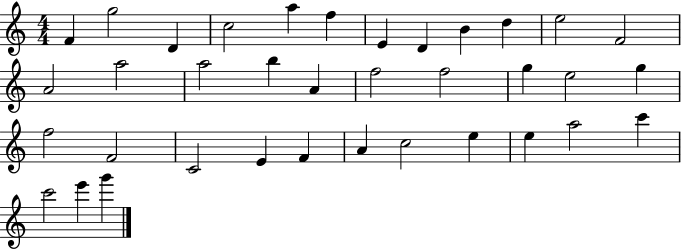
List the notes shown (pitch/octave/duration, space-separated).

F4/q G5/h D4/q C5/h A5/q F5/q E4/q D4/q B4/q D5/q E5/h F4/h A4/h A5/h A5/h B5/q A4/q F5/h F5/h G5/q E5/h G5/q F5/h F4/h C4/h E4/q F4/q A4/q C5/h E5/q E5/q A5/h C6/q C6/h E6/q G6/q